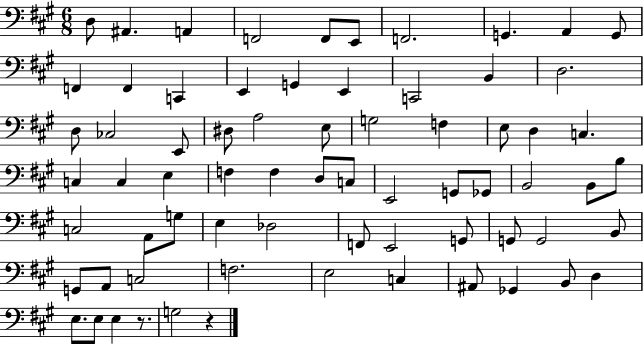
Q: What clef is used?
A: bass